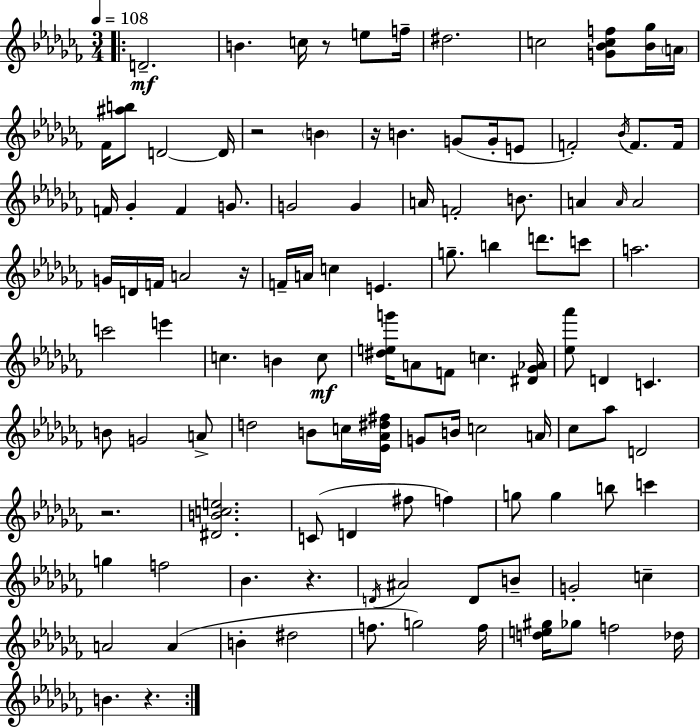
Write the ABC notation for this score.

X:1
T:
M:3/4
L:1/8
Q:1/4=108
K:Abm
|: !mf!!tenuto!=D6 | =B3 =c/2 z =e !tenuto!=f/2 | ^d6 | =c4 [=GB=c=f] [B_g]/2 =A/2 |
F/2 [^a=b] =D4- =D/2 | z4 =B2 | z/2 =B3 (=G .=G/2 =E | .=F4) {/B/2} =F3/2 =F/2 |
=F/2 .G2 =F2 =G3/2 | =G4 =G2 | =A/2 .=F4 =B3/2 | =A2 {=A/2} =A4 |
=G/2 =D/2 =F/2 =A4 z/2 | !tenuto!=F/2 =A/2 =c2 =E3 | !tenuto!=g3/2 =b2 =d'3/2 =c' | =a6 |
=c'4 =e'2 | =c3 =B2 !mf!=c | [^d=e=g']/2 =A =F =c3 [^D_G_A]/2 | [ea'] =D2 =C3 |
=B =G4 !accent!=A | =d4 =B =c/2 [EA^d^f]/2 | =G =B/2 =c4 =A/2 | c a =D4 |
z6 | [^D=B=c=e]6 | (=C =D2 ^f =f2) | =g =g2 =b =c'2 |
=g2 =f4 | B3 z3 | {/=D/2} ^A4 =D !tenuto!=B | .=G4 !tenuto!=c2 |
=A4 (=A2 | .=B2 ^d4 | =f3/2 =g4) =f/2 | [=d=e^g]/2 _g =f4 _d/2 |
=B3 z3 :|